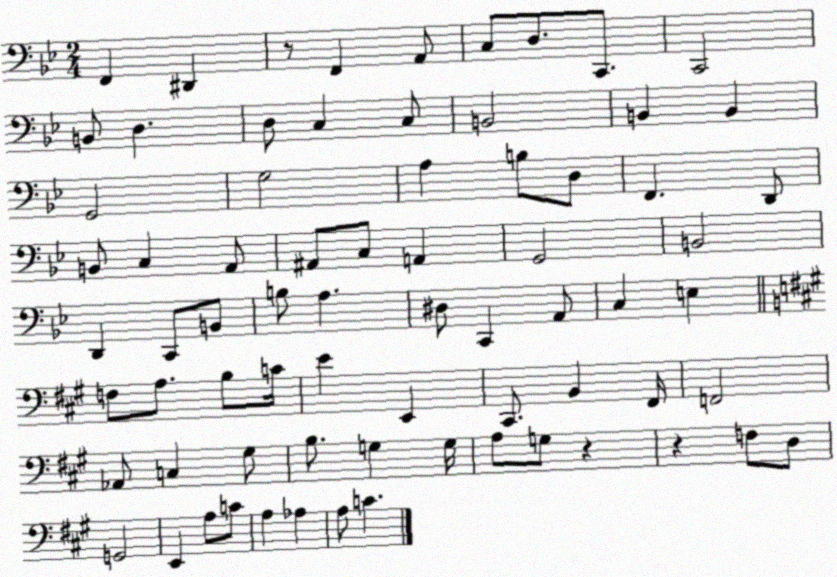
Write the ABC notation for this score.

X:1
T:
M:2/4
L:1/8
K:Bb clef=bass
F,,2 ^D,,2 | z F,,2 A,, | C, D,3/2 C,,3/2 | C,,4 |
=B,, D,3 | D, C,2 C, | =B,,4 | =B,,2 =B,,2 |
G,,4 | G,4 | A,2 =B, D, | F,,3 D,, |
=B,, C,2 A,, | ^A,, C, =A,,2 | G,,4 | =B,,4 |
D,,2 C,, =B,, | =B, A,3 | ^D, C,,2 A,, | C,2 =E,2 ||
K:A clef=bass
=F, A,3/2 B, =C/2 | E2 E,,2 | C,,3/2 B,,2 F,,/2 | =F,,4 |
_A,, =C,2 G, | B,3/2 =G,2 =G,/2 | A, =G, z2 | z2 =F, D, |
=G,,4 | E,,2 A, =C | A,2 _A,2 | A, =C3 |]